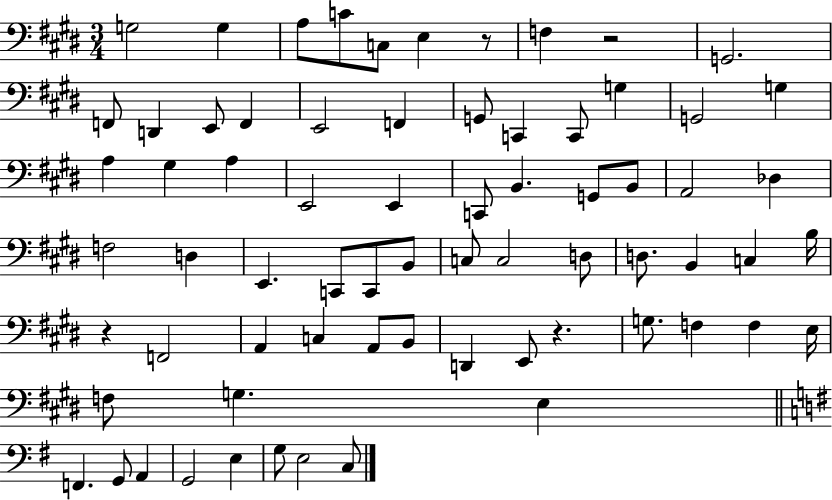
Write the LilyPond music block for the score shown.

{
  \clef bass
  \numericTimeSignature
  \time 3/4
  \key e \major
  g2 g4 | a8 c'8 c8 e4 r8 | f4 r2 | g,2. | \break f,8 d,4 e,8 f,4 | e,2 f,4 | g,8 c,4 c,8 g4 | g,2 g4 | \break a4 gis4 a4 | e,2 e,4 | c,8 b,4. g,8 b,8 | a,2 des4 | \break f2 d4 | e,4. c,8 c,8 b,8 | c8 c2 d8 | d8. b,4 c4 b16 | \break r4 f,2 | a,4 c4 a,8 b,8 | d,4 e,8 r4. | g8. f4 f4 e16 | \break f8 g4. e4 | \bar "||" \break \key g \major f,4. g,8 a,4 | g,2 e4 | g8 e2 c8 | \bar "|."
}